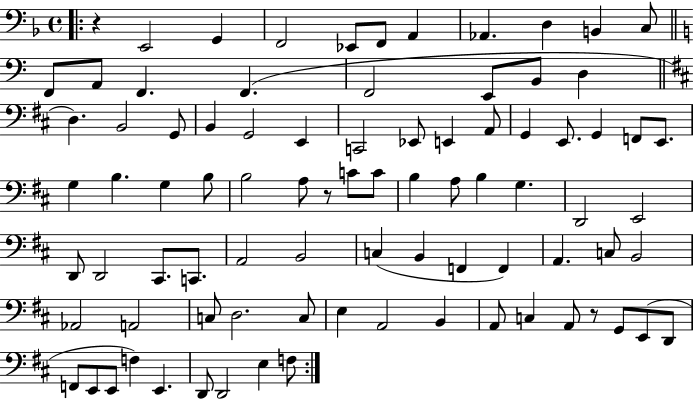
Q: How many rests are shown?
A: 3